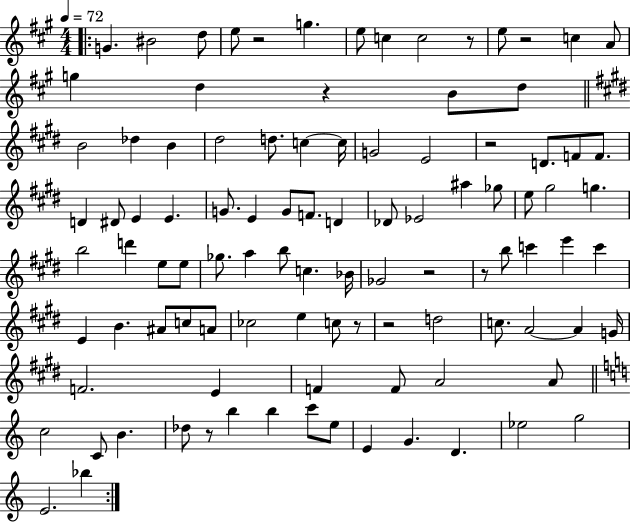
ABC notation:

X:1
T:
M:4/4
L:1/8
Q:1/4=72
K:A
|: =G3 ^B4 d | e z4 =g3 | e =c2 =c4 z | e z4 =c2 A |
=g2 d2 z2 B d ||
K:E
B4 _d2 B2 | d4 =d3/2 =c2- =c/2 | =G4 E4 | z4 =D3/2 =F =F3/2 |
=D2 ^D E2 E3 | =G3/2 E2 =G =F3/2 =D2 | _D _E4 ^a2 _g | e g4 =g3 |
b4 =d'2 e e | _g3/2 a2 b =c3 _B/2 | _G4 z4 | z b =c'2 e'2 =c'2 |
E2 B3 ^A =c =A | _c4 e2 =c z | z4 =d4 | =c3/2 A4- A2 =G/2 |
=F6 E2 | =F2 =F A4 A ||
K:Am
c4 C B3 | _d z b2 b2 c' e | E2 G3 D3 | _e4 g4 |
E6 _b2 :|